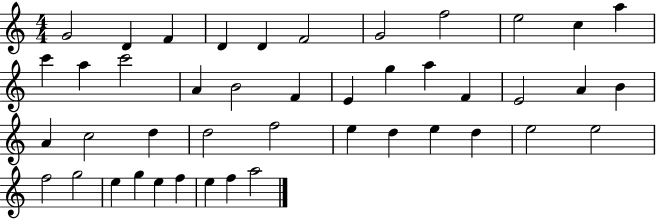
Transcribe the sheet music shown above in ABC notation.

X:1
T:
M:4/4
L:1/8
K:C
G4 D2 F2 | D2 D2 F4 | G4 f4 | e4 c2 a2 |
c'2 a2 c'4 | A2 B4 F2 | E2 g2 a2 F2 | E4 A2 B2 |
A2 c4 d2 | d4 f4 | e2 d2 e2 d2 | e4 e4 |
f4 g4 | e2 g2 e2 f2 | e2 f2 a4 |]